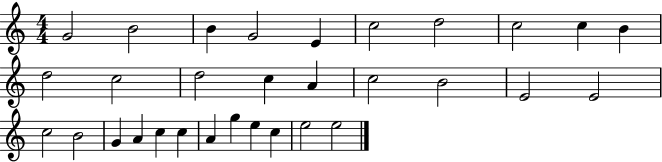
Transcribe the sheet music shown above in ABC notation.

X:1
T:
M:4/4
L:1/8
K:C
G4 B4 | B2 G4 E2 | c4 d4 | c4 c2 B2 |
d4 c4 | d4 c2 A2 | c4 B4 | E4 E4 |
c4 B4 | G2 A2 c2 c2 | A2 g2 e2 c2 | e4 e4 |]